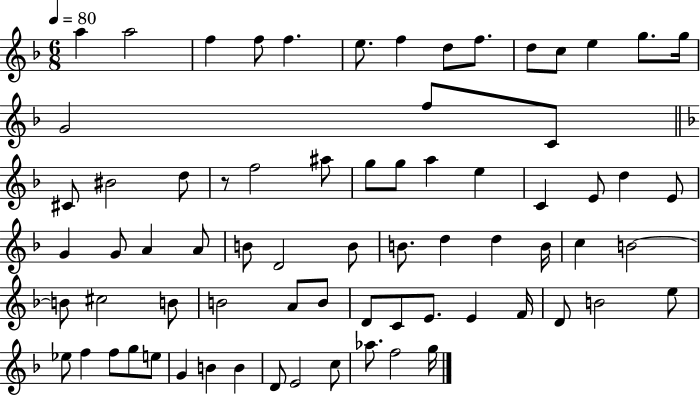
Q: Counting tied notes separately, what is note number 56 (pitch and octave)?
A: B4